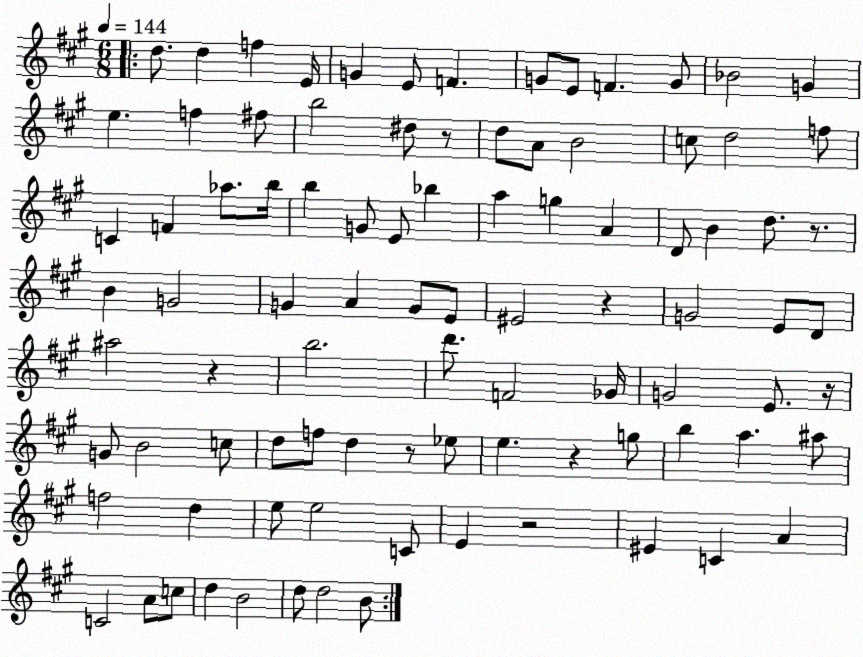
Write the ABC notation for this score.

X:1
T:
M:6/8
L:1/8
Q:1/4=144
K:A
|: d3/2 d2 =f2 E/2 | =G2 E =F3 | =G E =F3 =G | _B4 =G2 |
e3 =f2 ^f | b4 ^d z | d A B4 | =c d4 =f |
=C2 =F2 _a3/2 b/2 | b2 =G E _b2 | a2 =g2 A2 | D B2 d3/2 z3/2 |
B2 =G4 | =G2 A2 =G E | ^E4 z2 | =G4 E D |
^a4 z2 | b6 | d'3/2 =F4 _G/2 | =G4 E3/2 z/2 |
=G B4 =c | d =f d2 z _e | e3 z2 =g | b2 a3 ^a |
=f4 d2 | e e4 =C | E2 z4 | ^E2 =C2 A2 |
=C4 A =c | d2 B4 | d d4 B :|